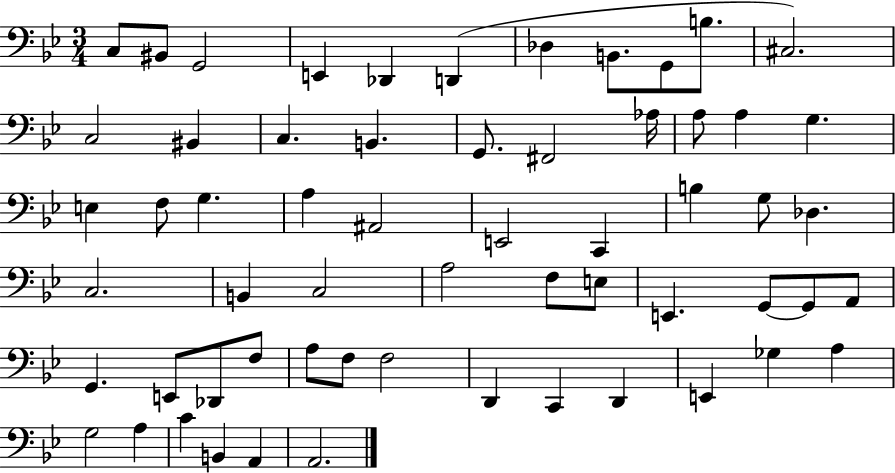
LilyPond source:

{
  \clef bass
  \numericTimeSignature
  \time 3/4
  \key bes \major
  c8 bis,8 g,2 | e,4 des,4 d,4( | des4 b,8. g,8 b8. | cis2.) | \break c2 bis,4 | c4. b,4. | g,8. fis,2 aes16 | a8 a4 g4. | \break e4 f8 g4. | a4 ais,2 | e,2 c,4 | b4 g8 des4. | \break c2. | b,4 c2 | a2 f8 e8 | e,4. g,8~ g,8 a,8 | \break g,4. e,8 des,8 f8 | a8 f8 f2 | d,4 c,4 d,4 | e,4 ges4 a4 | \break g2 a4 | c'4 b,4 a,4 | a,2. | \bar "|."
}